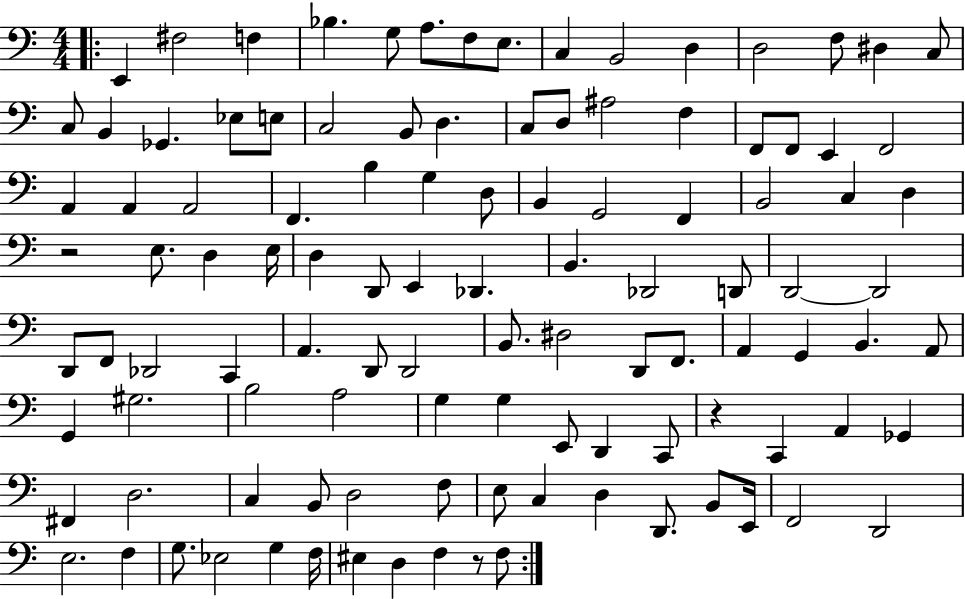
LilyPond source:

{
  \clef bass
  \numericTimeSignature
  \time 4/4
  \key c \major
  \repeat volta 2 { \bar ".|:" e,4 fis2 f4 | bes4. g8 a8. f8 e8. | c4 b,2 d4 | d2 f8 dis4 c8 | \break c8 b,4 ges,4. ees8 e8 | c2 b,8 d4. | c8 d8 ais2 f4 | f,8 f,8 e,4 f,2 | \break a,4 a,4 a,2 | f,4. b4 g4 d8 | b,4 g,2 f,4 | b,2 c4 d4 | \break r2 e8. d4 e16 | d4 d,8 e,4 des,4. | b,4. des,2 d,8 | d,2~ d,2 | \break d,8 f,8 des,2 c,4 | a,4. d,8 d,2 | b,8. dis2 d,8 f,8. | a,4 g,4 b,4. a,8 | \break g,4 gis2. | b2 a2 | g4 g4 e,8 d,4 c,8 | r4 c,4 a,4 ges,4 | \break fis,4 d2. | c4 b,8 d2 f8 | e8 c4 d4 d,8. b,8 e,16 | f,2 d,2 | \break e2. f4 | g8. ees2 g4 f16 | eis4 d4 f4 r8 f8 | }
}